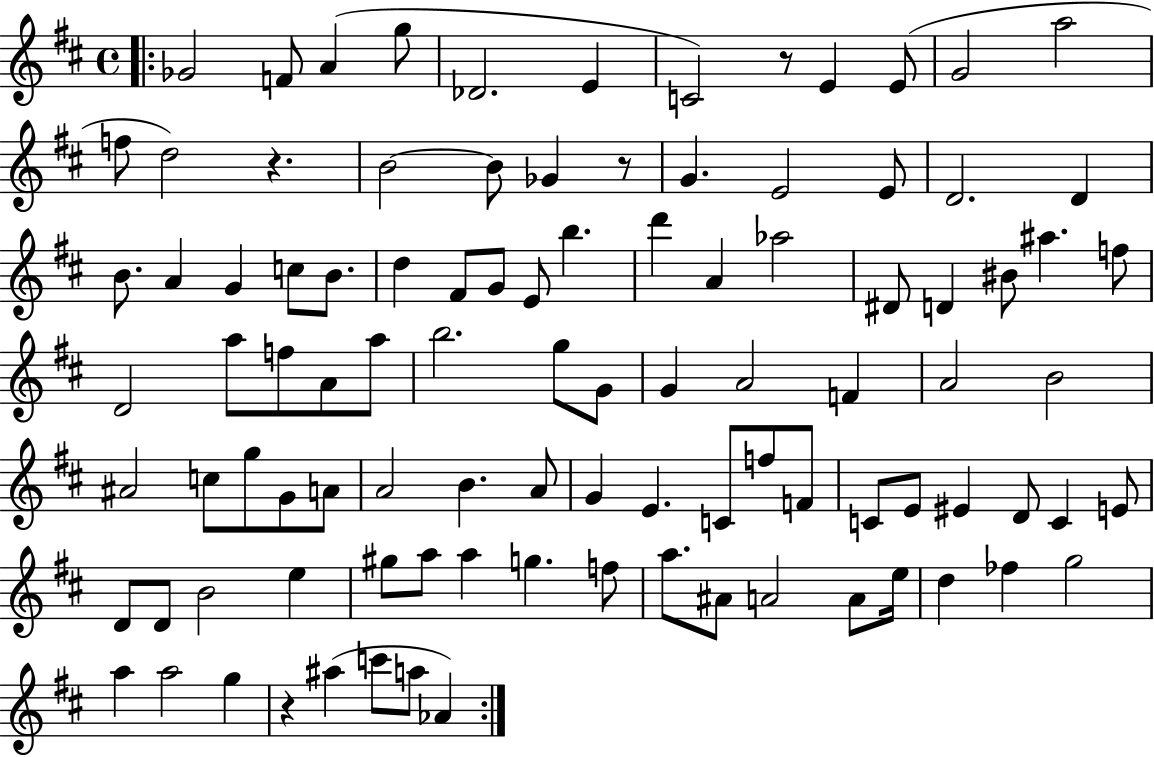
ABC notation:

X:1
T:
M:C
L:1/8
K:D
|: _G4 =F (A2 =g | _D6 E2 | =C4) z E2 (E | G4 a4 |
=f d4) z3 | B4- B _G2 z | G3 E4 E | D6 D2 |
B3/2 A2 G2 =c B3/2 | d2 F G E b3 | d'2 A2 _a4 | ^D =D2 ^B ^a3 =f |
D4 a =f A a | b6 g G | G2 A4 =F2 | A4 B4 |
^A4 =c g G =A | A4 B3 A | G2 E3 =C =f =F | =C E ^E2 D =C2 =E |
D D B4 e2 | ^g a a2 =g3 =f | a3/2 ^A =A4 =A e/2 | d2 _f2 g4 |
a2 a4 g2 | z2 (^a2 =c' =a _A2) :|